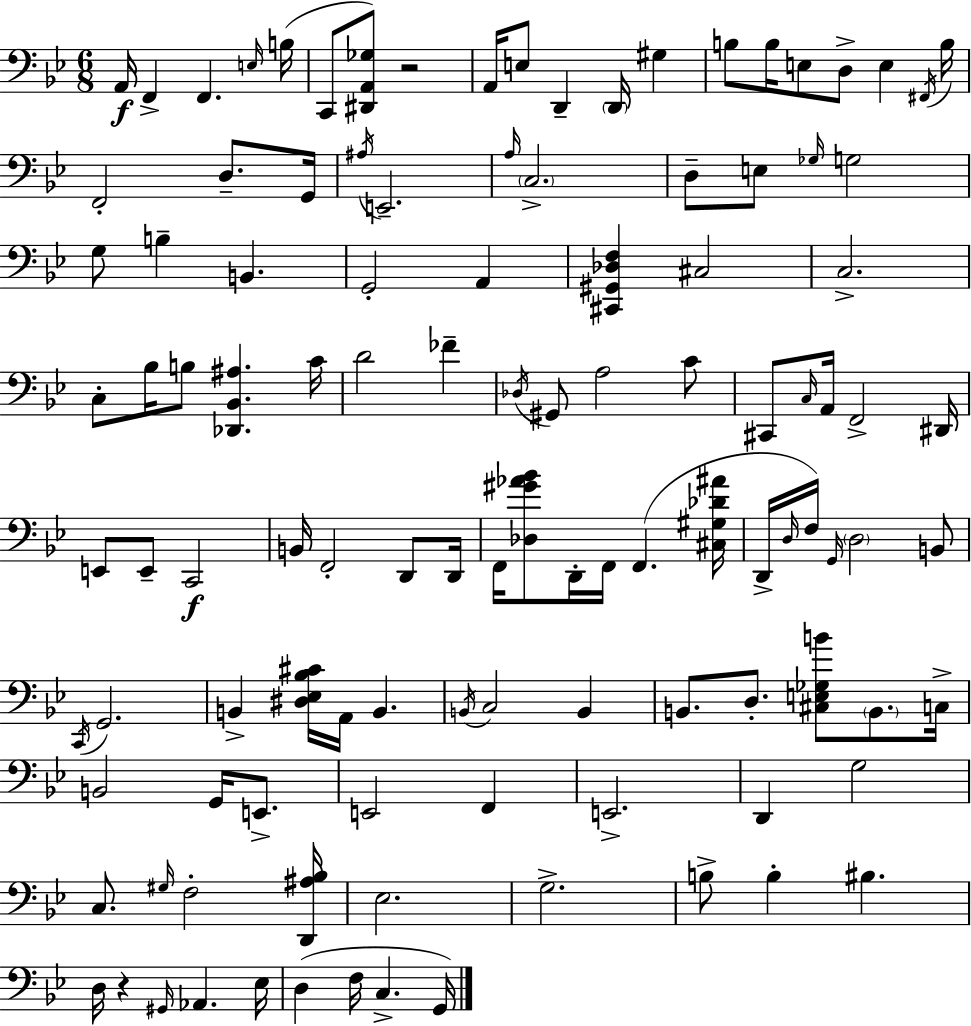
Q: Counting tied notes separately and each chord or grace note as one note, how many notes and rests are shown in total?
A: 114